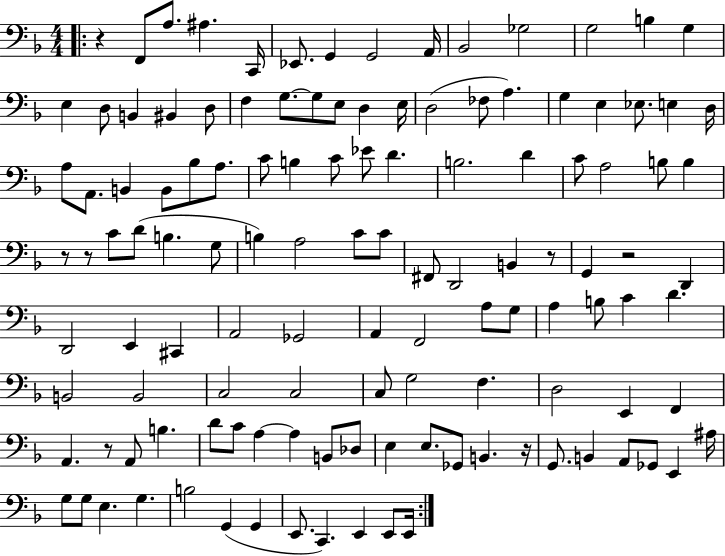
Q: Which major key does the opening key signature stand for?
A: F major